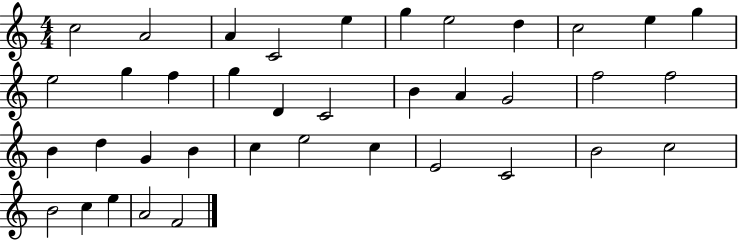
X:1
T:
M:4/4
L:1/8
K:C
c4 A4 | A2 C4 e2 | g2 e4 d2 | c4 e2 g2 |
e4 g2 f2 | g2 D2 C4 | B2 A2 G4 | f4 f4 |
B2 d2 G2 B2 | c2 e4 c2 | E4 C4 | B4 c4 |
B4 c2 e2 | A4 F4 |]